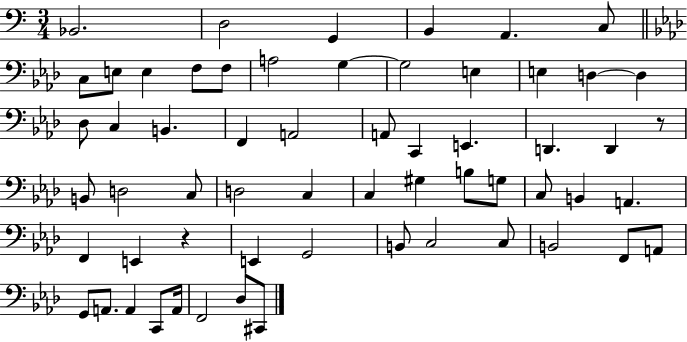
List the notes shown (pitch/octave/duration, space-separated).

Bb2/h. D3/h G2/q B2/q A2/q. C3/e C3/e E3/e E3/q F3/e F3/e A3/h G3/q G3/h E3/q E3/q D3/q D3/q Db3/e C3/q B2/q. F2/q A2/h A2/e C2/q E2/q. D2/q. D2/q R/e B2/e D3/h C3/e D3/h C3/q C3/q G#3/q B3/e G3/e C3/e B2/q A2/q. F2/q E2/q R/q E2/q G2/h B2/e C3/h C3/e B2/h F2/e A2/e G2/e A2/e. A2/q C2/e A2/s F2/h Db3/e C#2/e